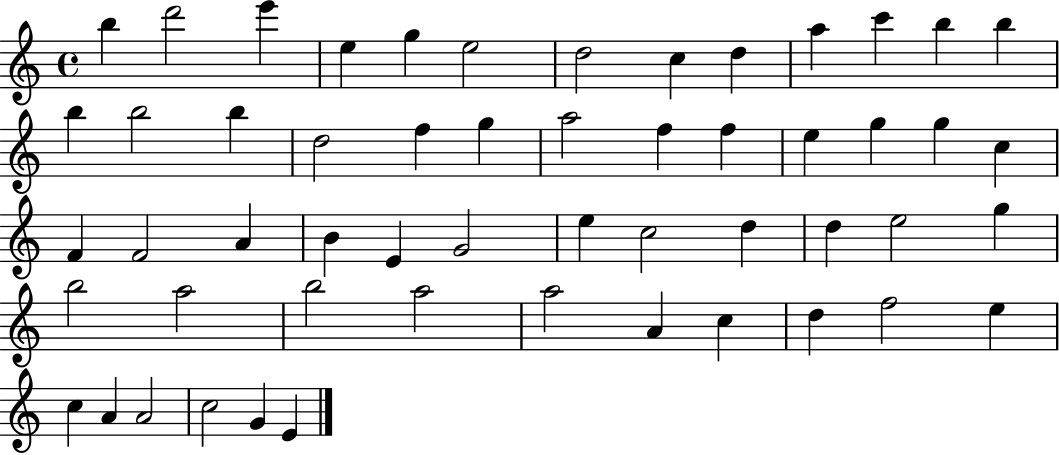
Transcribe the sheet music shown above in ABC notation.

X:1
T:
M:C
L:1/8
K:C
b2 d'4 e'2 | e2 g2 e4 | d4 c2 d2 | a2 c'2 b2 b2 |
b2 b4 b2 | d4 f2 g2 | a4 f2 f2 | e2 g2 g2 c2 |
F2 F4 A2 | B2 E2 G4 | e2 c4 d2 | d2 e4 g2 |
b4 a4 | b4 a4 | a4 A2 c2 | d2 f4 e2 |
c2 A2 A4 | c4 G2 E2 |]